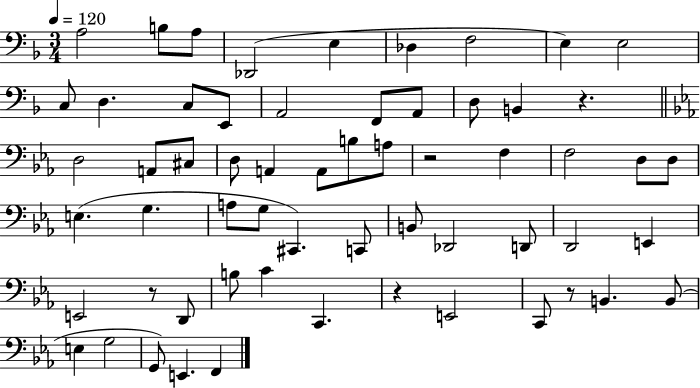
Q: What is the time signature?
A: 3/4